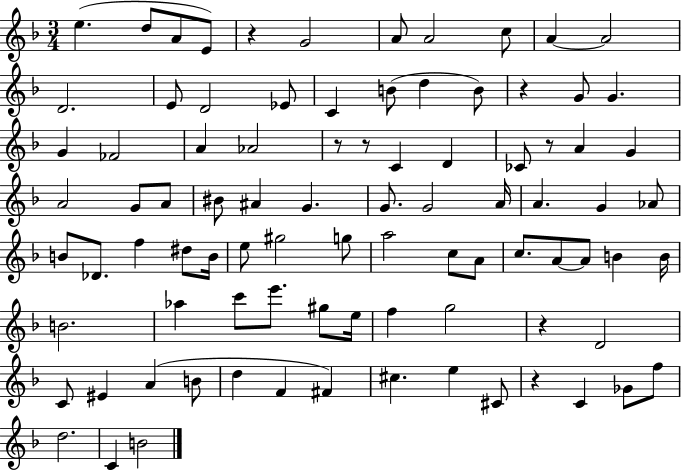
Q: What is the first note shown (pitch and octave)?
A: E5